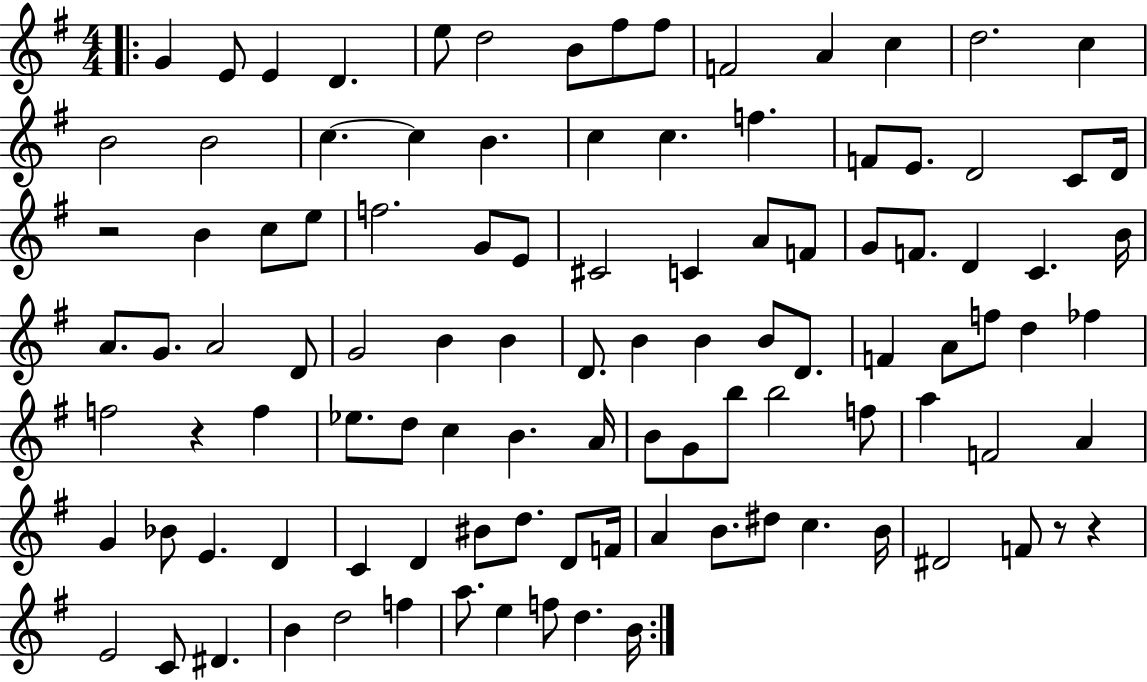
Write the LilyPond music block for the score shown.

{
  \clef treble
  \numericTimeSignature
  \time 4/4
  \key g \major
  \repeat volta 2 { \bar ".|:" g'4 e'8 e'4 d'4. | e''8 d''2 b'8 fis''8 fis''8 | f'2 a'4 c''4 | d''2. c''4 | \break b'2 b'2 | c''4.~ c''4 b'4. | c''4 c''4. f''4. | f'8 e'8. d'2 c'8 d'16 | \break r2 b'4 c''8 e''8 | f''2. g'8 e'8 | cis'2 c'4 a'8 f'8 | g'8 f'8. d'4 c'4. b'16 | \break a'8. g'8. a'2 d'8 | g'2 b'4 b'4 | d'8. b'4 b'4 b'8 d'8. | f'4 a'8 f''8 d''4 fes''4 | \break f''2 r4 f''4 | ees''8. d''8 c''4 b'4. a'16 | b'8 g'8 b''8 b''2 f''8 | a''4 f'2 a'4 | \break g'4 bes'8 e'4. d'4 | c'4 d'4 bis'8 d''8. d'8 f'16 | a'4 b'8. dis''8 c''4. b'16 | dis'2 f'8 r8 r4 | \break e'2 c'8 dis'4. | b'4 d''2 f''4 | a''8. e''4 f''8 d''4. b'16 | }
}